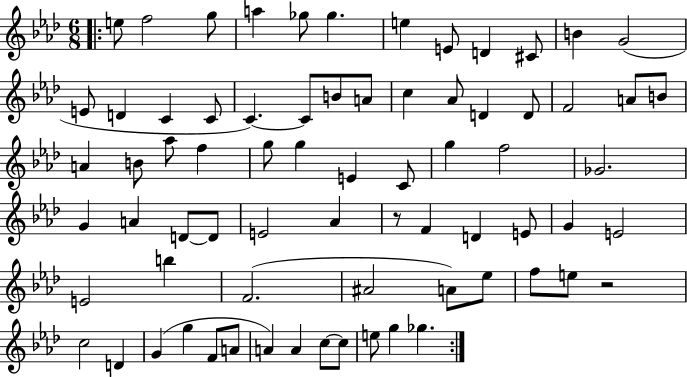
{
  \clef treble
  \numericTimeSignature
  \time 6/8
  \key aes \major
  \repeat volta 2 { \bar ".|:" e''8 f''2 g''8 | a''4 ges''8 ges''4. | e''4 e'8 d'4 cis'8 | b'4 g'2( | \break e'8 d'4 c'4 c'8 | c'4.~) c'8 b'8 a'8 | c''4 aes'8 d'4 d'8 | f'2 a'8 b'8 | \break a'4 b'8 aes''8 f''4 | g''8 g''4 e'4 c'8 | g''4 f''2 | ges'2. | \break g'4 a'4 d'8~ d'8 | e'2 aes'4 | r8 f'4 d'4 e'8 | g'4 e'2 | \break e'2 b''4 | f'2.( | ais'2 a'8) ees''8 | f''8 e''8 r2 | \break c''2 d'4 | g'4( g''4 f'8 a'8 | a'4) a'4 c''8~ c''8 | e''8 g''4 ges''4. | \break }
}